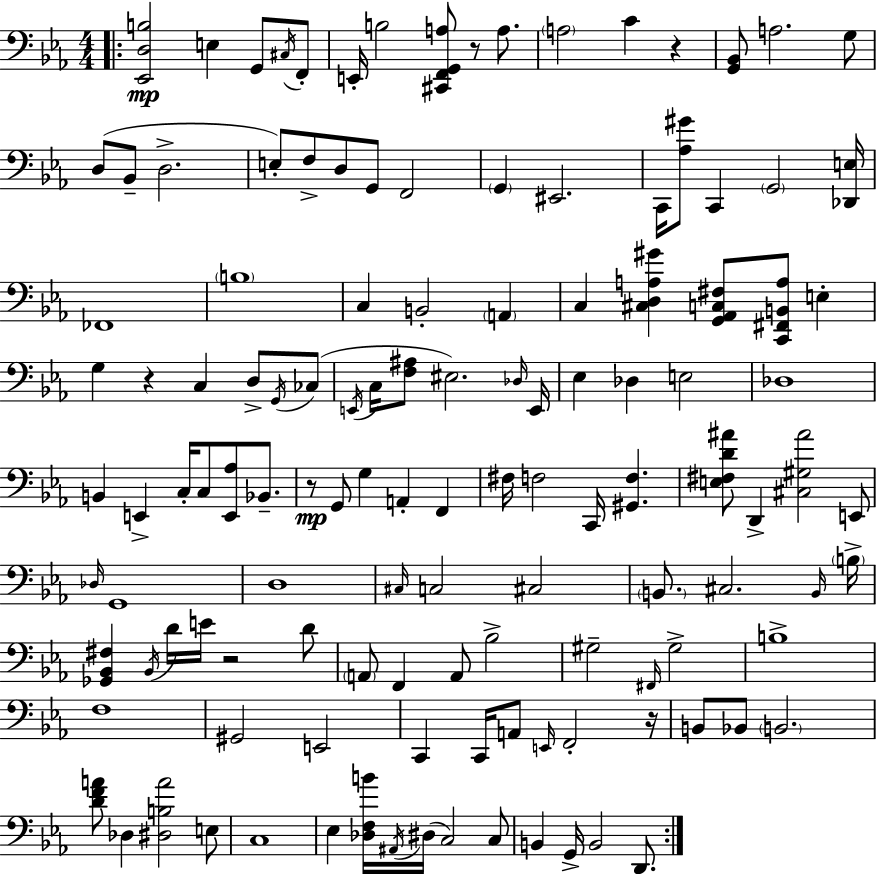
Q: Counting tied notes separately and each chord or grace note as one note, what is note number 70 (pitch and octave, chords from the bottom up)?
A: D2